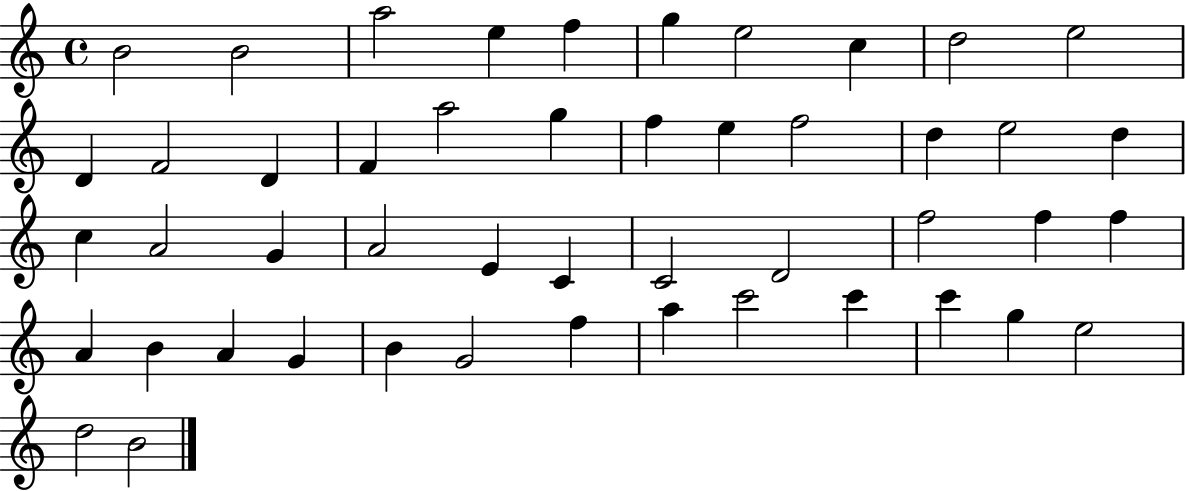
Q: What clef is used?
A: treble